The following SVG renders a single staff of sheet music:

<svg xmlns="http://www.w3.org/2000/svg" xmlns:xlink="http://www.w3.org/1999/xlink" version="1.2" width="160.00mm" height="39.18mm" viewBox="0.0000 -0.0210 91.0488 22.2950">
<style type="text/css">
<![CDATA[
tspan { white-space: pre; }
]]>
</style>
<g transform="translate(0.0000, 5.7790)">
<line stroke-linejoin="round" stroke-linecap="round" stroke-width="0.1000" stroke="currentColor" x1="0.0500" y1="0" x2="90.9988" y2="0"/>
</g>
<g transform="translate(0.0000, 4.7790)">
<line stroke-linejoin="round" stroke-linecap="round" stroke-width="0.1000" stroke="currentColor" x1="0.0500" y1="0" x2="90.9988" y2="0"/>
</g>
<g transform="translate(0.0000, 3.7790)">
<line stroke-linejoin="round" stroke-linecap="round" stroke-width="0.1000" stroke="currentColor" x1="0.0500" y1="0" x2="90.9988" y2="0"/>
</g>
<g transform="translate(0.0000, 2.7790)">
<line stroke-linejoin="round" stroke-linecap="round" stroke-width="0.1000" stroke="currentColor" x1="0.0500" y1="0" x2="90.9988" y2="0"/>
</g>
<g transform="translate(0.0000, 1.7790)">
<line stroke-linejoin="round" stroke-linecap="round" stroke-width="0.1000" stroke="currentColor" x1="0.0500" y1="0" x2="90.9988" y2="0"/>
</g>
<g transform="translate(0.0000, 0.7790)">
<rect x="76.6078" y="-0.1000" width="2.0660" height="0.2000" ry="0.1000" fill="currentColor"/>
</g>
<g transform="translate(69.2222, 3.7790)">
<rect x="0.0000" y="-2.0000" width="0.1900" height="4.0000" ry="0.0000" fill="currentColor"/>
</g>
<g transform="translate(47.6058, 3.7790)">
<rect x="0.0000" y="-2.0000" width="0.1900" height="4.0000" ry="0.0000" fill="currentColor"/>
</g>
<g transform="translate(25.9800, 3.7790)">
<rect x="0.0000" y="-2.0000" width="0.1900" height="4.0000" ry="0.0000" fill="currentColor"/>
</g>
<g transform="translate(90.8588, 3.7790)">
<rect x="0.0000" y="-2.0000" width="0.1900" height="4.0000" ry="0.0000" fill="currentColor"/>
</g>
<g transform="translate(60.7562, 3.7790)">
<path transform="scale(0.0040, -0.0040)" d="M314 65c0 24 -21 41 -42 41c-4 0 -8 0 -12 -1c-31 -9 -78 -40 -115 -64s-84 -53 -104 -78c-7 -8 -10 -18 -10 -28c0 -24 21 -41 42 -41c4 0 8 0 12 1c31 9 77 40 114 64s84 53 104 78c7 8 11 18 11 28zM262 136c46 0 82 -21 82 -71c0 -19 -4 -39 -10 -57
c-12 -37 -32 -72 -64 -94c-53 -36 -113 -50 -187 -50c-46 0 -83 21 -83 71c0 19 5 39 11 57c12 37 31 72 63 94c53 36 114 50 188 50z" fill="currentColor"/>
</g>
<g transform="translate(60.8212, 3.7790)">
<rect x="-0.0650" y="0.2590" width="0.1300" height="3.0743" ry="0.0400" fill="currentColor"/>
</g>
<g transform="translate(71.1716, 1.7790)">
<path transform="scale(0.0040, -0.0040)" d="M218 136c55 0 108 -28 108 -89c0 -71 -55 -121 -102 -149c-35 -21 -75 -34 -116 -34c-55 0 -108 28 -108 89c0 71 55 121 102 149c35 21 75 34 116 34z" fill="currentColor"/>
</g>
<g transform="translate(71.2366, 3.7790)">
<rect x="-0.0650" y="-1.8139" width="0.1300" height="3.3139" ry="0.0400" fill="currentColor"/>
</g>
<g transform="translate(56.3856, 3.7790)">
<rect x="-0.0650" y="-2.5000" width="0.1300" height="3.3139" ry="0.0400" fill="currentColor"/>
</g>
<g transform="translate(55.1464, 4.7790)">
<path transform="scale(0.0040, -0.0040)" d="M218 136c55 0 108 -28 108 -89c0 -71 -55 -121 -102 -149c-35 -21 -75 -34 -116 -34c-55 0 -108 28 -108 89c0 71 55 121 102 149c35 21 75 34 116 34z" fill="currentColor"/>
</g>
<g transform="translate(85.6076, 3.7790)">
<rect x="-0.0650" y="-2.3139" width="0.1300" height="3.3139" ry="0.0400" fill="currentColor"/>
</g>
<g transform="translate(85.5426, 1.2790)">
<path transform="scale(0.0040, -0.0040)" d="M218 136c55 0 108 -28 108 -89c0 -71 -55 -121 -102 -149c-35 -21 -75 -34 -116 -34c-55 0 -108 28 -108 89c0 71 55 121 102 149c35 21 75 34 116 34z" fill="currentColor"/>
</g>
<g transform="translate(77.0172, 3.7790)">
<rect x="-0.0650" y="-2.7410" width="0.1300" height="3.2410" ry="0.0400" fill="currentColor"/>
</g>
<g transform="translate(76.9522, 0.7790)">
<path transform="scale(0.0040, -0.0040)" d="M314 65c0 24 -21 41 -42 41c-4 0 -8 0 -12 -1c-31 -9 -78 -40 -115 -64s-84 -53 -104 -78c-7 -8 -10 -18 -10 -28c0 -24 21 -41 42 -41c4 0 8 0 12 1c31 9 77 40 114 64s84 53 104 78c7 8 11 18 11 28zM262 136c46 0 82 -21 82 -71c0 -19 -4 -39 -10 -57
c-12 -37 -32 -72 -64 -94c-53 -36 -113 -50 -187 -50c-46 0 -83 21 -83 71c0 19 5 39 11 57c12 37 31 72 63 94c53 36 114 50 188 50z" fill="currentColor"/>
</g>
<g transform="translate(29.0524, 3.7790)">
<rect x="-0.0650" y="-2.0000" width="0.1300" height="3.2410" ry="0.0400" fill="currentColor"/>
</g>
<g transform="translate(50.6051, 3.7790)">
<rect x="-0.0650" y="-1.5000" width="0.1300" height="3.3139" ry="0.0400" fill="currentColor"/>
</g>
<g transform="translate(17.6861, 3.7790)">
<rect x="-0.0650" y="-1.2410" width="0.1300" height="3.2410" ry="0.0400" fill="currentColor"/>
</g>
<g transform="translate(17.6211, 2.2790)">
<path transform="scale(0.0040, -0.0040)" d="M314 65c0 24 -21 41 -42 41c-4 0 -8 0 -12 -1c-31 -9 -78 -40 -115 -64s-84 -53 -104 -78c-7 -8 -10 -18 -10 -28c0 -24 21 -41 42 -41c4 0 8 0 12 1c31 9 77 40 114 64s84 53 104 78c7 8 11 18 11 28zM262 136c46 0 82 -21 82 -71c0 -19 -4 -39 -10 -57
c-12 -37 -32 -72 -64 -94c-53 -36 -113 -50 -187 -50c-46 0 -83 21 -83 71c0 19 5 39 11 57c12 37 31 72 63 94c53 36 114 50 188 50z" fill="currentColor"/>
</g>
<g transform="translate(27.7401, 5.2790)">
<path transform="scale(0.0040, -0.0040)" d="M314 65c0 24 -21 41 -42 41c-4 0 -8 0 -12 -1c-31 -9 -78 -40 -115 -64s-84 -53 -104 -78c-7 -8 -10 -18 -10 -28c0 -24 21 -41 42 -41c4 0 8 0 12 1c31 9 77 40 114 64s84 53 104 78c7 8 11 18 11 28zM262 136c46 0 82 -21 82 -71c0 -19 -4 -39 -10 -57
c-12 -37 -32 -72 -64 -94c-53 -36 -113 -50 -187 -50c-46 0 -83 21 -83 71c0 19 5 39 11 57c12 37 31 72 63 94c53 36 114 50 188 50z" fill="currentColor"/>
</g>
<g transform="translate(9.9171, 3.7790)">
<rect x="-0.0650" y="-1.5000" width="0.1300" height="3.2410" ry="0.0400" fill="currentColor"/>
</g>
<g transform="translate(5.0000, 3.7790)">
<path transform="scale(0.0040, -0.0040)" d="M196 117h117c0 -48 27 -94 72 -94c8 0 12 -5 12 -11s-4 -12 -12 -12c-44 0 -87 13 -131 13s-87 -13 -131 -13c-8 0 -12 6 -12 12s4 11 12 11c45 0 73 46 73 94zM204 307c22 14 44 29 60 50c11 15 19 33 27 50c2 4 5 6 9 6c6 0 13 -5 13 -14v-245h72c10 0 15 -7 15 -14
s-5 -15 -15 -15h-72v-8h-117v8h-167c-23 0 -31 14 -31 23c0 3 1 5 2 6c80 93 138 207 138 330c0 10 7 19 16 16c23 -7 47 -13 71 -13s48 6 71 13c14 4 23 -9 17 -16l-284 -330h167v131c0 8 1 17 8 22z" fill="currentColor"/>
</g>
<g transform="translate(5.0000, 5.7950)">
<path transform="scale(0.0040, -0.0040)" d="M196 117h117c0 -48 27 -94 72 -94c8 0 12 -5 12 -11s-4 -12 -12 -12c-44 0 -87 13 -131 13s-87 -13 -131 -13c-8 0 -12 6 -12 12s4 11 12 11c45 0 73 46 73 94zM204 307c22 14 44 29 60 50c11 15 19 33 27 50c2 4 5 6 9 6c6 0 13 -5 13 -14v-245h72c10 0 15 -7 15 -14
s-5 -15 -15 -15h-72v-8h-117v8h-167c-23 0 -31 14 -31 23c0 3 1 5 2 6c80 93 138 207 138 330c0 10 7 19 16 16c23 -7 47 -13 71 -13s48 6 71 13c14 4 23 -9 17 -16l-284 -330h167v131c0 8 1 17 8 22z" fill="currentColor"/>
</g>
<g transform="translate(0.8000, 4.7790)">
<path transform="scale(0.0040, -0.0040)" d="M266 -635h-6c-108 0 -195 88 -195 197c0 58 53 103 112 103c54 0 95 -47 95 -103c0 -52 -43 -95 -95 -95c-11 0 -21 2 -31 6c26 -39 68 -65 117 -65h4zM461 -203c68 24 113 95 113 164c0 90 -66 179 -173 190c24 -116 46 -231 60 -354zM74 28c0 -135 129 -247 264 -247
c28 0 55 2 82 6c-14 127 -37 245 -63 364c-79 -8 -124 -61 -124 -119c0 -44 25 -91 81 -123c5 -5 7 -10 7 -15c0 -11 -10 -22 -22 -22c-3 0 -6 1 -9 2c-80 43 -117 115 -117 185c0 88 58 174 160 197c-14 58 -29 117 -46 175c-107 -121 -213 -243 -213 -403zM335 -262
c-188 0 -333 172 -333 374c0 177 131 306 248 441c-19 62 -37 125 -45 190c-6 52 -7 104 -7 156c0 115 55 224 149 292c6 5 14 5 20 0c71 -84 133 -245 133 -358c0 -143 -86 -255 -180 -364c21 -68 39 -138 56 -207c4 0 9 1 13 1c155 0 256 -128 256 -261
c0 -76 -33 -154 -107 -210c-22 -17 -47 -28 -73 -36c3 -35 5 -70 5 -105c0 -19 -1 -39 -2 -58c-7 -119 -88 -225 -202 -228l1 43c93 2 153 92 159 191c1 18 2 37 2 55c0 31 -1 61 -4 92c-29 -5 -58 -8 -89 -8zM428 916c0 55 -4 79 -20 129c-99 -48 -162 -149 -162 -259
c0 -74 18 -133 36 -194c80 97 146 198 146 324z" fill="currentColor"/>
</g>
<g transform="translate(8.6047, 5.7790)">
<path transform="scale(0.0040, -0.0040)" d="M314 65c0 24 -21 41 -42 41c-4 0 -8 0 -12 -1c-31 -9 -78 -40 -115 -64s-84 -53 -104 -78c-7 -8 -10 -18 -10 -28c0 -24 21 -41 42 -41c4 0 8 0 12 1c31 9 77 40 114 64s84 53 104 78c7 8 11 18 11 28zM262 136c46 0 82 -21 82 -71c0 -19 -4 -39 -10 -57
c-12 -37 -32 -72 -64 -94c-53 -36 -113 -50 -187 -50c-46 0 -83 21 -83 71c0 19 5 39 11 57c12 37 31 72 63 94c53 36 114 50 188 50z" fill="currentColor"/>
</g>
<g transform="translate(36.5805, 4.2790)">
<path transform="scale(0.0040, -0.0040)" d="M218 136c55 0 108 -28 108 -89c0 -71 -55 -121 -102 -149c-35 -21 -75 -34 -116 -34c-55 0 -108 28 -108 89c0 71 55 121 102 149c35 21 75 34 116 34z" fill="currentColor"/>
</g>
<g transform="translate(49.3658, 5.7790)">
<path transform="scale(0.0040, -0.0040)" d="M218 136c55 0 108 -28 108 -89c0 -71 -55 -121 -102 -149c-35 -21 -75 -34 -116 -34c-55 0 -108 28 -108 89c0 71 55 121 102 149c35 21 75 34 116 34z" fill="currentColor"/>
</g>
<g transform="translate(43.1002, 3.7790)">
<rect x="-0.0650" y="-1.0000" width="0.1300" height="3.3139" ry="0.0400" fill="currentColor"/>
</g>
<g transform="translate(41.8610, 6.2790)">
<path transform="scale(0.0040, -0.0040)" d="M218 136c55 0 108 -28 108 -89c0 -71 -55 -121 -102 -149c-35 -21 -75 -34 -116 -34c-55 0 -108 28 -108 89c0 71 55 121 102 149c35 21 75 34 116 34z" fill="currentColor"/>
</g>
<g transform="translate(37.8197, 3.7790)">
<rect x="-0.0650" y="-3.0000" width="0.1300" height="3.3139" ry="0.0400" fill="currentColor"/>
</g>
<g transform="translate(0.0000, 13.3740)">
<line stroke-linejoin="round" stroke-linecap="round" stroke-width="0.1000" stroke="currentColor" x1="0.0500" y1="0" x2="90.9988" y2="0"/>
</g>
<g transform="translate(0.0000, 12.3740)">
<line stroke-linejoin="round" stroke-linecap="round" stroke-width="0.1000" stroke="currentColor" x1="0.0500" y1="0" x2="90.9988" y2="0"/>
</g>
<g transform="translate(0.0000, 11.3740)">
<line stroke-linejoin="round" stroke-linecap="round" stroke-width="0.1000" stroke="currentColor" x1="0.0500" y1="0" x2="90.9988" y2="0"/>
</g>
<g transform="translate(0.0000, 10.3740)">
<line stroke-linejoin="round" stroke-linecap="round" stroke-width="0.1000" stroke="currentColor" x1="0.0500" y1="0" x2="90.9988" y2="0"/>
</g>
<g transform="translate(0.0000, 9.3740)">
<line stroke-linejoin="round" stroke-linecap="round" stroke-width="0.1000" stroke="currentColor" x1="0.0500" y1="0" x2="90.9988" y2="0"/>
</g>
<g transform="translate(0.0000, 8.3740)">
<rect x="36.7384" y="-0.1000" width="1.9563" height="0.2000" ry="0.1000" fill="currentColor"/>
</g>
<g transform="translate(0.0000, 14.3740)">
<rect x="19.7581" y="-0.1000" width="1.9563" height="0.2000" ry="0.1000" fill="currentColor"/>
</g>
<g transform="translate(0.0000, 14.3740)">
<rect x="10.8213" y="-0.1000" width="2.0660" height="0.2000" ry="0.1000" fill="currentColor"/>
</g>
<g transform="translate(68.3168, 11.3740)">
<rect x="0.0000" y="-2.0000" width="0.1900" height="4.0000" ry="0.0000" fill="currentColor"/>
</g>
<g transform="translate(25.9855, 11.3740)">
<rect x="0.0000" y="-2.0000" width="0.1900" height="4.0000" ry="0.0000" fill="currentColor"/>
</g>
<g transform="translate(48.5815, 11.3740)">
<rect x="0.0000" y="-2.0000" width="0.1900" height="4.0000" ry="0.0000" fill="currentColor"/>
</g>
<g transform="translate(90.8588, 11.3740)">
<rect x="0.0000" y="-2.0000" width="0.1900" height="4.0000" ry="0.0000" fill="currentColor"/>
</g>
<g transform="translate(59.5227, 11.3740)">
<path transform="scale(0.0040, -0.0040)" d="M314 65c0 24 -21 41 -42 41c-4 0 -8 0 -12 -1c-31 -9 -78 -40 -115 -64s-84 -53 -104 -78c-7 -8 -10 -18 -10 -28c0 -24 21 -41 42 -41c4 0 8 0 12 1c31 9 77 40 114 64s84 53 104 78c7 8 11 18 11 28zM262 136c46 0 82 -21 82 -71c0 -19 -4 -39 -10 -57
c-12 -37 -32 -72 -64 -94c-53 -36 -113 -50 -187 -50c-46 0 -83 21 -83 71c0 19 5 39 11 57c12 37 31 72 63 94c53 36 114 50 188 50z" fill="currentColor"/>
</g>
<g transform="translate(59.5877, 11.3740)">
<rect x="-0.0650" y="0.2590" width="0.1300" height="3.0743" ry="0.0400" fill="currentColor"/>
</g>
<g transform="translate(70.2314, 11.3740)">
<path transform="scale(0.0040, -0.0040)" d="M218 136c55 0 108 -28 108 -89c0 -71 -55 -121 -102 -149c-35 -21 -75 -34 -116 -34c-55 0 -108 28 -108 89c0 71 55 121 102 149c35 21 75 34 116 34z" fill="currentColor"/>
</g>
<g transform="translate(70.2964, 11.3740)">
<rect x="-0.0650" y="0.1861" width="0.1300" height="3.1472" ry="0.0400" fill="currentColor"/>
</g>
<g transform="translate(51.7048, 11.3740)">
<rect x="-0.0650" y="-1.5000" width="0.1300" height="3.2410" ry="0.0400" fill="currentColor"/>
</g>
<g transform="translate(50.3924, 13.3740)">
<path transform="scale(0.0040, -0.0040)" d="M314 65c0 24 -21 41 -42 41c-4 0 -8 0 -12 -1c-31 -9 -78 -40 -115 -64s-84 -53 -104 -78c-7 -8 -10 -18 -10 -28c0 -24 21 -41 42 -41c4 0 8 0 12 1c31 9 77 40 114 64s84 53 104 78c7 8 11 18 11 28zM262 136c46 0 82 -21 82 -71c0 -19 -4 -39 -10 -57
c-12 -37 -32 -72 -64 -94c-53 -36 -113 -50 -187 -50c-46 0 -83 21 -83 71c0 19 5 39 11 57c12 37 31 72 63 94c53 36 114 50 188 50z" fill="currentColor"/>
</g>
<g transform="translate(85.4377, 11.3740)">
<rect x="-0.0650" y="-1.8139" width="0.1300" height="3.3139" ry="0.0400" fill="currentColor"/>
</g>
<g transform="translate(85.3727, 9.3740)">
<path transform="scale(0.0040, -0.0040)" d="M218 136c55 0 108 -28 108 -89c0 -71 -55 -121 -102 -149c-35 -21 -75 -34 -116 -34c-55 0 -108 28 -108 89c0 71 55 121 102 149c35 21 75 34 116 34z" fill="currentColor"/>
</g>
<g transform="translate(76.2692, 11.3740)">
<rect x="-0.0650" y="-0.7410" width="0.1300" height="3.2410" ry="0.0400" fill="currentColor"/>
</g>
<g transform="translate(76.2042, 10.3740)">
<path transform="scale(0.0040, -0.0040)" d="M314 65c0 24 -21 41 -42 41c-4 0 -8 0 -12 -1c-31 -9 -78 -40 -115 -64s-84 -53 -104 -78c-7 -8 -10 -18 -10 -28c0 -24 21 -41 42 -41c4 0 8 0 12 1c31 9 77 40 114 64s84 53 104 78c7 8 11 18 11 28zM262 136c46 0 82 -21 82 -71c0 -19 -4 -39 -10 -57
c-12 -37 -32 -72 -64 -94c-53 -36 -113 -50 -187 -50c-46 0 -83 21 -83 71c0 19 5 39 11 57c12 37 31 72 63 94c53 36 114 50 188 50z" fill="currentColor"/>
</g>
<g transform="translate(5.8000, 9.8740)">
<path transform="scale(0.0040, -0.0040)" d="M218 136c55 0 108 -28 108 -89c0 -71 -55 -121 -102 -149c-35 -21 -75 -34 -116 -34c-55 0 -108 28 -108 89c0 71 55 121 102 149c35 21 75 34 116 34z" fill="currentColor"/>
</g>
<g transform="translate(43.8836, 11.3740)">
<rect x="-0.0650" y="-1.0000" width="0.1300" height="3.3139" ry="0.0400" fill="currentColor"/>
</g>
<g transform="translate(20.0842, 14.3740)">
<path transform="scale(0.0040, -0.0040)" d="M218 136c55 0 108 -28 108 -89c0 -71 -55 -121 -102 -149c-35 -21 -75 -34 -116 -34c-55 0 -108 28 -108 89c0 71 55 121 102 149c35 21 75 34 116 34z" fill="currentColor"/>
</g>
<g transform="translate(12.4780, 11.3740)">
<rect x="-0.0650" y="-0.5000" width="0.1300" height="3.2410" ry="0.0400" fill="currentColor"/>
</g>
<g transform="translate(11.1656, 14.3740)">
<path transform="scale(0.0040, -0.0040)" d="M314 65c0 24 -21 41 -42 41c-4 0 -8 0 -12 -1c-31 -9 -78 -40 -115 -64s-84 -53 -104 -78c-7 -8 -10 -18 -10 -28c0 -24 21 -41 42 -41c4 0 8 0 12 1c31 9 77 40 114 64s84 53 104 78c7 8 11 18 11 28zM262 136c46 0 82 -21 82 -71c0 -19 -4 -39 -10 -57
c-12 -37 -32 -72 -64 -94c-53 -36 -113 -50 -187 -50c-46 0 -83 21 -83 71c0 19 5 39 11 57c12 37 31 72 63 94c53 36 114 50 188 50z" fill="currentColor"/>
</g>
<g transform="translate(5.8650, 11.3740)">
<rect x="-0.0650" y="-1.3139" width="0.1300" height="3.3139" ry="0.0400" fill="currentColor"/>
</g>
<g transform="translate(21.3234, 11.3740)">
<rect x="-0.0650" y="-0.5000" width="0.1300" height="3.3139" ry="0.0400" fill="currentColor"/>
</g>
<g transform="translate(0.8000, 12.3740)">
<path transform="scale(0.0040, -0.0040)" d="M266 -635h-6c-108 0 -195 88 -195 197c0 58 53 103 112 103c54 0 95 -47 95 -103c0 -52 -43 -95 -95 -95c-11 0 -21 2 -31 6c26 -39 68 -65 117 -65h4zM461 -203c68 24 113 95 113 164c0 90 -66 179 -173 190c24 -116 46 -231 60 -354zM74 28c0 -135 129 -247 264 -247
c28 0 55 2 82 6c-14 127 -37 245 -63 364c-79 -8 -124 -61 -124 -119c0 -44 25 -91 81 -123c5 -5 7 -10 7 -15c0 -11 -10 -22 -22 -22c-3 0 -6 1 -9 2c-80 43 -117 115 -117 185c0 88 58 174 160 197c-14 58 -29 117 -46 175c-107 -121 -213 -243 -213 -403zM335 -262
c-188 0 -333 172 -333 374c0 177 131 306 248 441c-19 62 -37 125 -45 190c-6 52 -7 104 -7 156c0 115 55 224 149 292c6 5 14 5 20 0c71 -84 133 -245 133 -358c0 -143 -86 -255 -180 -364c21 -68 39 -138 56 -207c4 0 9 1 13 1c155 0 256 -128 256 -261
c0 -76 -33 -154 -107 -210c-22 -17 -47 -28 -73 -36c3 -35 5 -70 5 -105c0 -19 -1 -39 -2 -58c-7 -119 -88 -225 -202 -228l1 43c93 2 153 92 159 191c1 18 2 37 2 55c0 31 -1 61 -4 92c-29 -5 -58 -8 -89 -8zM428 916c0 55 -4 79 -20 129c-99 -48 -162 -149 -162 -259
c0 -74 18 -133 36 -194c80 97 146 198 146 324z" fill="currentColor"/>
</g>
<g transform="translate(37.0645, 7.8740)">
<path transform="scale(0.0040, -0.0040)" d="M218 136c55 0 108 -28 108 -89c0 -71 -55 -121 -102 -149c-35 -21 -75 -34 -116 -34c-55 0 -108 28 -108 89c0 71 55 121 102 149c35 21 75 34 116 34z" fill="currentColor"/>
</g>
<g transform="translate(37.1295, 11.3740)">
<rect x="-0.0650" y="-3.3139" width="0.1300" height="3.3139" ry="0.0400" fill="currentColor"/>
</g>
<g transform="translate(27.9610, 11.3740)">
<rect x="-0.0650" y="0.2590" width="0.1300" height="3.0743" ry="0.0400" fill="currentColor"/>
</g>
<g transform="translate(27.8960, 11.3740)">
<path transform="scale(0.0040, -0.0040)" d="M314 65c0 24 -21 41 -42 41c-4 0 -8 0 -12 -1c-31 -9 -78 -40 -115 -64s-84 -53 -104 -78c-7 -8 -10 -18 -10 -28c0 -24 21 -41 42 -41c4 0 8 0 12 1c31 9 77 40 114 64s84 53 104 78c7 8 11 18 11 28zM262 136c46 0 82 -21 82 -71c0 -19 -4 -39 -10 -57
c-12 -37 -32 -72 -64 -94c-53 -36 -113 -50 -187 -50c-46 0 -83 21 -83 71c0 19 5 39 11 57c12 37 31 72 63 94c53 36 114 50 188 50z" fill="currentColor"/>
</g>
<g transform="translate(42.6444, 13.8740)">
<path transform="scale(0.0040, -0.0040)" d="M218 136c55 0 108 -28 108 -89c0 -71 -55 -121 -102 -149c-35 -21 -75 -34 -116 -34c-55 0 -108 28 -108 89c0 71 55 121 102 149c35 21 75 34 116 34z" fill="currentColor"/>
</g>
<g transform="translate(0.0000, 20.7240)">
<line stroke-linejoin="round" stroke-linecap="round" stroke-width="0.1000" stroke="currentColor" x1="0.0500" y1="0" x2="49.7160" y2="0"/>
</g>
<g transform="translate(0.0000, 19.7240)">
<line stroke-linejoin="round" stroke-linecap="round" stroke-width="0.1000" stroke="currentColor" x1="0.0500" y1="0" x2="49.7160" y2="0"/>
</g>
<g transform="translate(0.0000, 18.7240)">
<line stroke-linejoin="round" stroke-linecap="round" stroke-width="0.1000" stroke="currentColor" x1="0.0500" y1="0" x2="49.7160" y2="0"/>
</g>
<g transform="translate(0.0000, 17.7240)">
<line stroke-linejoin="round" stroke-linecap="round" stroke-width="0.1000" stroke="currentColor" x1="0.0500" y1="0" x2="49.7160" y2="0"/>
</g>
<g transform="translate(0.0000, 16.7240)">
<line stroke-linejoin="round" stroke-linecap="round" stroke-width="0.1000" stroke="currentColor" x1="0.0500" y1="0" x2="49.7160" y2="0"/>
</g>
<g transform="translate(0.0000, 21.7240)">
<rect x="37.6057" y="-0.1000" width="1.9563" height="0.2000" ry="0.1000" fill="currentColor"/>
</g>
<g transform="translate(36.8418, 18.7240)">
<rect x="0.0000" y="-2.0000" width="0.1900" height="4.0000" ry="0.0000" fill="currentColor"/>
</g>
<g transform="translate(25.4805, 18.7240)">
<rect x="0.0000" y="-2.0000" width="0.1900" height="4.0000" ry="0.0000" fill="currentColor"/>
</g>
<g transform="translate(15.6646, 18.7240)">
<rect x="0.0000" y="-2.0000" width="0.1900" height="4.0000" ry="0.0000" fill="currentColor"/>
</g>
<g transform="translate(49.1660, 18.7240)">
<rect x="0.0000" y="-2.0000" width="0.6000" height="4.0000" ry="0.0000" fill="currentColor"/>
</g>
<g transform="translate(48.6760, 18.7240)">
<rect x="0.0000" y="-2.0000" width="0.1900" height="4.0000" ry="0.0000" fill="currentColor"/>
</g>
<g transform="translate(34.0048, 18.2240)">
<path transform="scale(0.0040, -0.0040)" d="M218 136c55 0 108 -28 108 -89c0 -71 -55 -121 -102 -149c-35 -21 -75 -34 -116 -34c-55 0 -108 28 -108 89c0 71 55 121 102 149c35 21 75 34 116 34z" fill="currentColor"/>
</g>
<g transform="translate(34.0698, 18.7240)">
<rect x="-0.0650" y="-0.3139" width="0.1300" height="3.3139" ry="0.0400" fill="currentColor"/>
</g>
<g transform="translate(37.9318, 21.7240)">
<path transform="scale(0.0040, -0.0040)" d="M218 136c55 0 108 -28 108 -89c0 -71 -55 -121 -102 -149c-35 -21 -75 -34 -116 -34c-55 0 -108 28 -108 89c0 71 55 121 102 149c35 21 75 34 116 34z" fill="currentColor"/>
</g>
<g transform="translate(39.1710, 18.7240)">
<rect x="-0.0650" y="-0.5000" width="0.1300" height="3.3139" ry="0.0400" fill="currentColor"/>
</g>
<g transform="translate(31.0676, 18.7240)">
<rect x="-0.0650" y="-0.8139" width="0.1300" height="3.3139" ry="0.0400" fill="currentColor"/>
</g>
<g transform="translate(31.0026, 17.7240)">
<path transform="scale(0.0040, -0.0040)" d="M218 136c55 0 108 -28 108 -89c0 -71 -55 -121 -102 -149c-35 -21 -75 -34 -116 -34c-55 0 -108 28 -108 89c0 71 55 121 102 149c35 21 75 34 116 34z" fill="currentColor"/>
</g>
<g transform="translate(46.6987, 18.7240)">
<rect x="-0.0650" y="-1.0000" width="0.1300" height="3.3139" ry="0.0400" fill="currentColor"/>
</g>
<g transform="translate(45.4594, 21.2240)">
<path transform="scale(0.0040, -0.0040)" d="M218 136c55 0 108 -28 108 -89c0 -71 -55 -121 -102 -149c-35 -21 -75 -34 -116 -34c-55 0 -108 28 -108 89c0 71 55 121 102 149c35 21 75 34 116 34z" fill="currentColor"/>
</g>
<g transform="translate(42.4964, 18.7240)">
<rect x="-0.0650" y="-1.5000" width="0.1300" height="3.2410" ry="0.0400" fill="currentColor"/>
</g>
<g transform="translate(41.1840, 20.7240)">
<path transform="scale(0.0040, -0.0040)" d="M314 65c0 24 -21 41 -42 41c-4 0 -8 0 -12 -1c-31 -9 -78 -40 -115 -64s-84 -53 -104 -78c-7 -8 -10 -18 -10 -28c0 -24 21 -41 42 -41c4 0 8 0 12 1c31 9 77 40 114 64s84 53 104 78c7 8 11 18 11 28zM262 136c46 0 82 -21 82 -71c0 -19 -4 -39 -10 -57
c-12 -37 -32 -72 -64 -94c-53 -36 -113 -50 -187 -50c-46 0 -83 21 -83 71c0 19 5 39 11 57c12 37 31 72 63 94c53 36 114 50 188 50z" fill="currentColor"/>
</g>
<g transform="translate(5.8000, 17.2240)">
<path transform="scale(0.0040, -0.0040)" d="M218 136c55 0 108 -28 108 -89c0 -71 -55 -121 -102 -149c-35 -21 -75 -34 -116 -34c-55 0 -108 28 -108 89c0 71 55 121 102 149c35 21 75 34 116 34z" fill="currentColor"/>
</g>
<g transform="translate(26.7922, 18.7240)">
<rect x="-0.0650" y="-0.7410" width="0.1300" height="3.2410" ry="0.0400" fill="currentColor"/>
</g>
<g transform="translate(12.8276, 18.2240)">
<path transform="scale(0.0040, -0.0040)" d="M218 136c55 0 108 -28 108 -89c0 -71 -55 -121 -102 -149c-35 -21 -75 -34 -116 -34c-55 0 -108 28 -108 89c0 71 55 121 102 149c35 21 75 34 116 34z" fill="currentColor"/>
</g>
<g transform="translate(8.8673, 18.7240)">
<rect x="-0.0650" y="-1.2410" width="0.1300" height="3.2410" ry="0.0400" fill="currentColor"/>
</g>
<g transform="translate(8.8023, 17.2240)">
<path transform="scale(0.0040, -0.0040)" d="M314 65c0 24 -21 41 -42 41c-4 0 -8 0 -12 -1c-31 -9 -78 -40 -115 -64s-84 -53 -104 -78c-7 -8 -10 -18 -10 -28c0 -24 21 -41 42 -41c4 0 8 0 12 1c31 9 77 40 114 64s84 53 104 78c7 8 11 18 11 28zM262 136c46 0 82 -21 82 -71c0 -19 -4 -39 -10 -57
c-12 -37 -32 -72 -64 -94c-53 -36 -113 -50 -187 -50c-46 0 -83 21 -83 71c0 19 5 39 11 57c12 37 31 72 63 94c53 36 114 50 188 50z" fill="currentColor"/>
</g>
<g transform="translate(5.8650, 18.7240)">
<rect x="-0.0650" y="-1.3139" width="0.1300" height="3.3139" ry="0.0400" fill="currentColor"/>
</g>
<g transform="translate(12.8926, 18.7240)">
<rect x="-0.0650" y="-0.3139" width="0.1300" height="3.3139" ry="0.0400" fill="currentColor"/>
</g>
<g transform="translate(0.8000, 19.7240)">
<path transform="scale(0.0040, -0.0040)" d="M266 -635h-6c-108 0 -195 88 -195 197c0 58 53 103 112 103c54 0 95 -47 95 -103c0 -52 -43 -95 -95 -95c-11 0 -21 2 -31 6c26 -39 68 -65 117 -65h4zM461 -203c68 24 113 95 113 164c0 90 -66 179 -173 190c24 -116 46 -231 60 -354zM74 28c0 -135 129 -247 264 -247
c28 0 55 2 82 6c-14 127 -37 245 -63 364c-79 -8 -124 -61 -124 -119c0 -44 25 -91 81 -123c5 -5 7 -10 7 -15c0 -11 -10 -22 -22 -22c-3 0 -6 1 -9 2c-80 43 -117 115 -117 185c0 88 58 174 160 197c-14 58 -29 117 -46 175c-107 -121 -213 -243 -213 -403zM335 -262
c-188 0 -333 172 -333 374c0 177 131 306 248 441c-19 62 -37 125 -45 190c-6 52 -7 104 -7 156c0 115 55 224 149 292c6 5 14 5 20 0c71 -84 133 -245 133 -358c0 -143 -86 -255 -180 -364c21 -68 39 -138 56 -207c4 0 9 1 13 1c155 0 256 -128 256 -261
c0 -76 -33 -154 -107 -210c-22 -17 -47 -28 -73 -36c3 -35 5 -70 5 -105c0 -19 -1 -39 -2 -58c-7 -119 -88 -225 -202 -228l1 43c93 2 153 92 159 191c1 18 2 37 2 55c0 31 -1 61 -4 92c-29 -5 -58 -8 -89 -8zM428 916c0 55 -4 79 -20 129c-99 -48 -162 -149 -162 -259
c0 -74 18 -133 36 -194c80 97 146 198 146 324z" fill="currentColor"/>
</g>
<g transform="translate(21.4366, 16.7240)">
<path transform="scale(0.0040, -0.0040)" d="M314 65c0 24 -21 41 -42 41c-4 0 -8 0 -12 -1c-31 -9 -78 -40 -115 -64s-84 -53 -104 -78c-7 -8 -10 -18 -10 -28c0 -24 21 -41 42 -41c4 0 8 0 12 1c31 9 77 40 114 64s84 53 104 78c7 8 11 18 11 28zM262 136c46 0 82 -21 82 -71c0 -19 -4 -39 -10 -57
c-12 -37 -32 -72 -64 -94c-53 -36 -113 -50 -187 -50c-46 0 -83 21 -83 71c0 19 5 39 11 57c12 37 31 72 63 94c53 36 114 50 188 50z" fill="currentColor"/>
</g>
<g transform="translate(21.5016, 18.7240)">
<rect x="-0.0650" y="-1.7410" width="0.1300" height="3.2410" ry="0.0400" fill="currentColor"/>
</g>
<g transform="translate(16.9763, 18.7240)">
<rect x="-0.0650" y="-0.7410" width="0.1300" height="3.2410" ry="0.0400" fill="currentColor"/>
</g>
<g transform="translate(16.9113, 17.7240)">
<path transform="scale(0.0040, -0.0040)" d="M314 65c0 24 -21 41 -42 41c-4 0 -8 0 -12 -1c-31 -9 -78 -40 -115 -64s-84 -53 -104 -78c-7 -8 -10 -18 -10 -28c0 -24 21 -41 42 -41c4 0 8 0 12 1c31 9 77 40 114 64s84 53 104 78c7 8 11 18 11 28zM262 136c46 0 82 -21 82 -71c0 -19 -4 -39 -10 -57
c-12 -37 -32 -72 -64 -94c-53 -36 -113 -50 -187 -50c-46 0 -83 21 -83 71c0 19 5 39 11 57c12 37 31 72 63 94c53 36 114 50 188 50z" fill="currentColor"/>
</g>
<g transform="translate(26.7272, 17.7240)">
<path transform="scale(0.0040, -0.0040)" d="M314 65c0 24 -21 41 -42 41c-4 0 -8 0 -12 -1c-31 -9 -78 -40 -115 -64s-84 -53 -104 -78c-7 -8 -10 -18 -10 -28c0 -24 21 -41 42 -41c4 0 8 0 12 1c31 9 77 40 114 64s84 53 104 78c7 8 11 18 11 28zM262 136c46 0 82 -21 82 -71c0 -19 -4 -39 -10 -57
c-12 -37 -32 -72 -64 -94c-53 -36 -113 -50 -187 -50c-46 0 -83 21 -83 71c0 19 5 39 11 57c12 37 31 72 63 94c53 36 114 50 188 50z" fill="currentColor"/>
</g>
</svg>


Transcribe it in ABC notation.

X:1
T:
M:4/4
L:1/8
K:C
E4 e4 | F4 A2 D2 | E2 G2 B4 | f2 a4 g2 |
e2 C4 C2 | B4 b2 D2 | E4 B4 | B2 d4 f2 |
e2 e4 c2 | d4 f4 | d4 d2 c2 | C2 E4 D2 |]